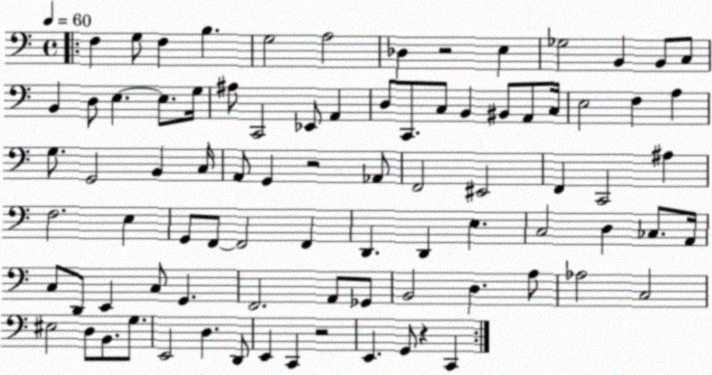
X:1
T:
M:C
L:1/8
Q:1/4=60
K:C clef=bass
|: F,2 G, F,2 B,3 | G,4 A,4 | _D,2 z4 E,2 | _G,4 B,,2 B,, C, |
B,,2 D, E,3- E,3/2 G,/2 | ^A, C,,4 _E,, =A,,2 | D, C,,3/2 C, B,,2 ^B,, A,, C,/2 | E,4 F,2 A,2 |
G,3/2 G,,4 B,,2 C,/2 | A,, G,,2 z4 _A,, | F,,4 ^E,,4 | F,,2 C,,4 ^A,2 |
F,6 E,2 | G,, F,,- F,,4 F,,2 | D,,3 D,,2 E,3 | C,4 D,2 _C,3/2 A,,/2 |
C, D,, E,,2 C, G,,3 | F,,6 A,, _G,, | B,,4 D,3 A, | _A,4 C,4 |
^E,4 D, B,,3/2 G,3/2 | E,,4 D,3 D,, | E,,2 C,,2 z4 | E,,3 G,, z2 C,,2 :|